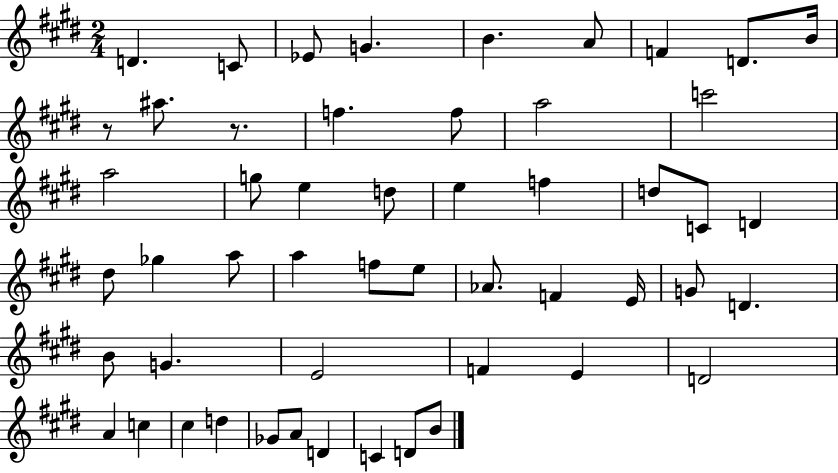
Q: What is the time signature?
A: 2/4